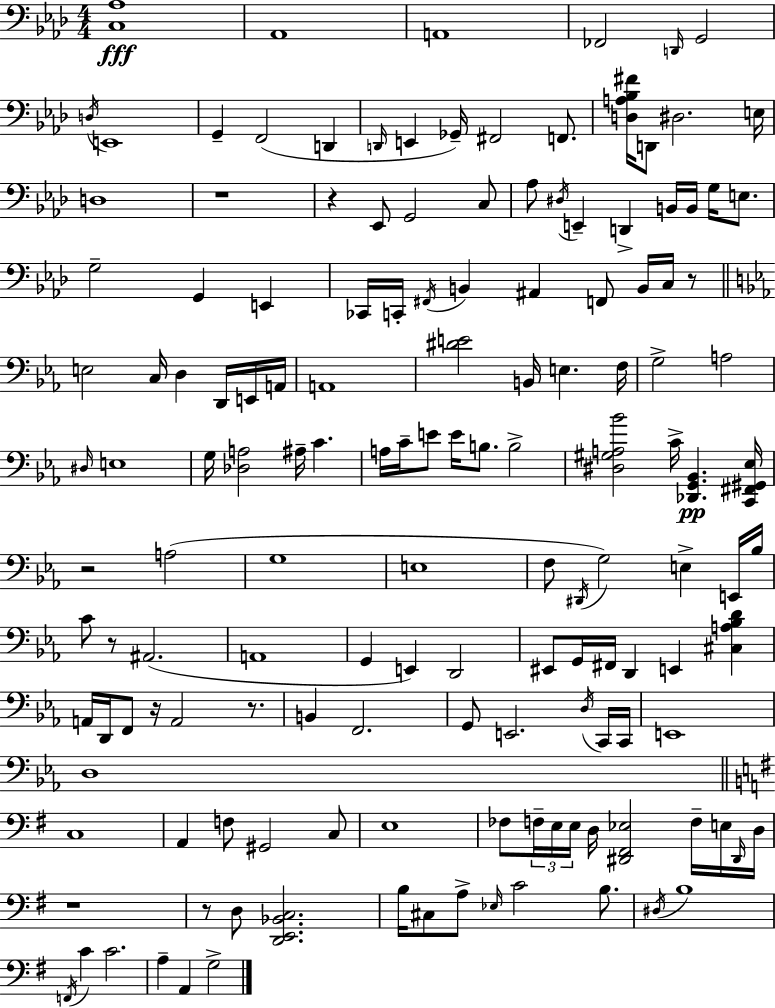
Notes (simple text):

[C3,Ab3]/w Ab2/w A2/w Fb2/h {D2/s} G2/h {D3/s} E2/w G2/q F2/h D2/q {D2/s} E2/q Gb2/s F#2/h F2/e. [D3,A3,Bb3,F#4]/s D2/e D#3/h. E3/s D3/w R/w R/q Eb2/e G2/h C3/e Ab3/e {D#3/s} E2/q D2/q B2/s B2/s G3/s E3/e. G3/h G2/q E2/q Cb2/s C2/s {F#2/s} B2/q A#2/q F2/e B2/s C3/s R/e E3/h C3/s D3/q D2/s E2/s A2/s A2/w [D#4,E4]/h B2/s E3/q. F3/s G3/h A3/h {D#3/s} E3/w G3/s [Db3,A3]/h A#3/s C4/q. A3/s C4/s E4/e E4/s B3/e. B3/h [D#3,G#3,A3,Bb4]/h C4/s [Db2,G2,Bb2]/q. [C2,F#2,G#2,Eb3]/s R/h A3/h G3/w E3/w F3/e {D#2/s} G3/h E3/q E2/s Bb3/s C4/e R/e A#2/h. A2/w G2/q E2/q D2/h E#2/e G2/s F#2/s D2/q E2/q [C#3,A3,Bb3,D4]/q A2/s D2/s F2/e R/s A2/h R/e. B2/q F2/h. G2/e E2/h. {D3/s} C2/s C2/s E2/w D3/w C3/w A2/q F3/e G#2/h C3/e E3/w Fb3/e 3(F3/s E3/s E3/s) D3/s [D#2,F#2,Eb3]/h F3/s E3/s {D#2/s} D3/s R/w R/e D3/e [D2,E2,Bb2,C3]/h. B3/s C#3/e A3/e {Eb3/s} C4/h B3/e. {D#3/s} B3/w {F2/s} C4/q C4/h. A3/q A2/q G3/h